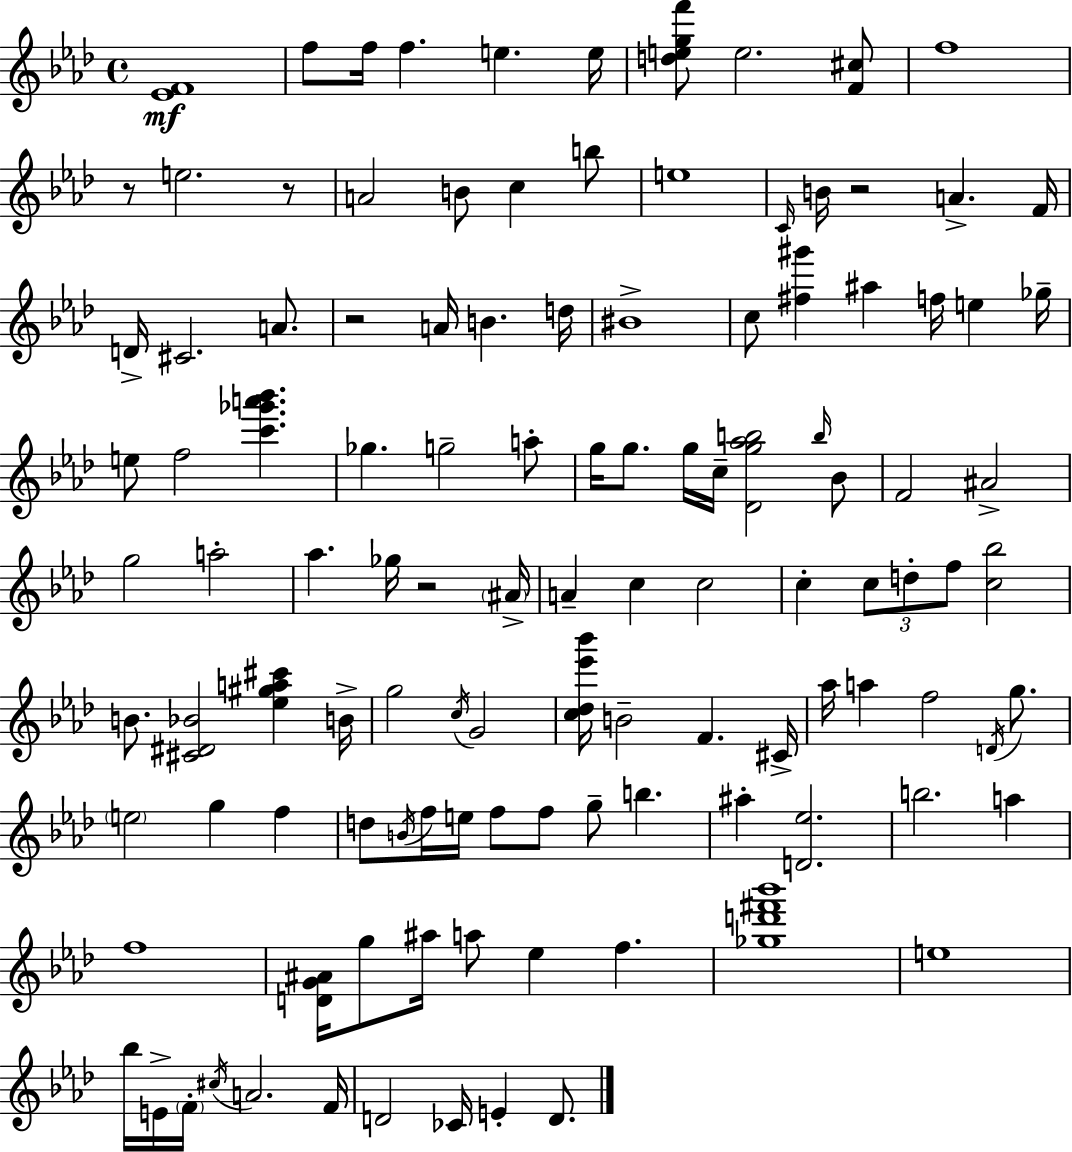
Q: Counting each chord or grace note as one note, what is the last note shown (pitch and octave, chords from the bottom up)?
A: D4